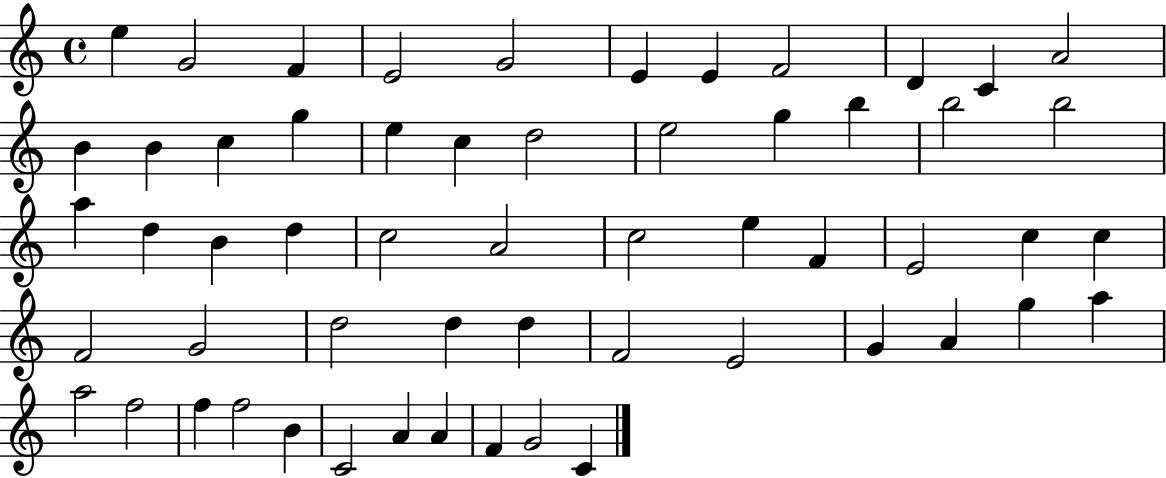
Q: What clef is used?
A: treble